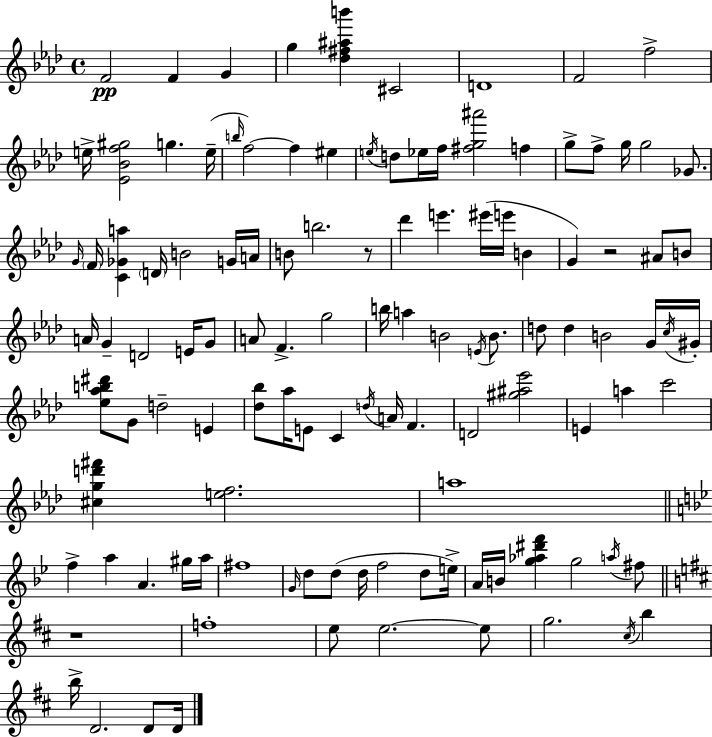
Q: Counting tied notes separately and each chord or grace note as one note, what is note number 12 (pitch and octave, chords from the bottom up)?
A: G5